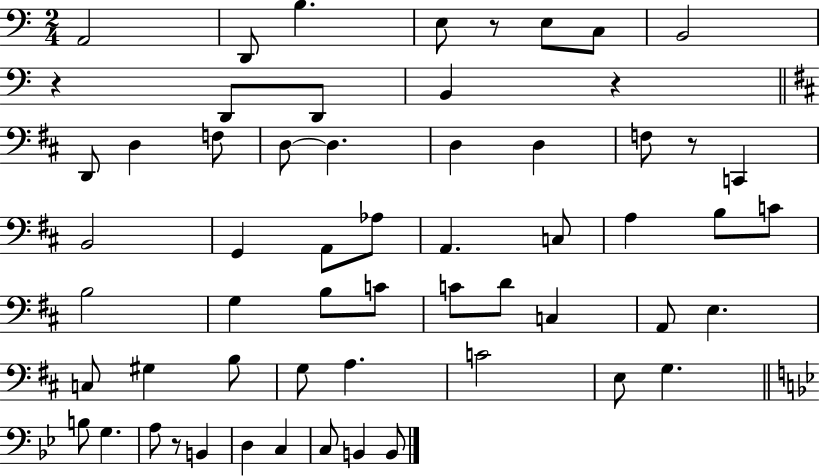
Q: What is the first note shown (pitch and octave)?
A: A2